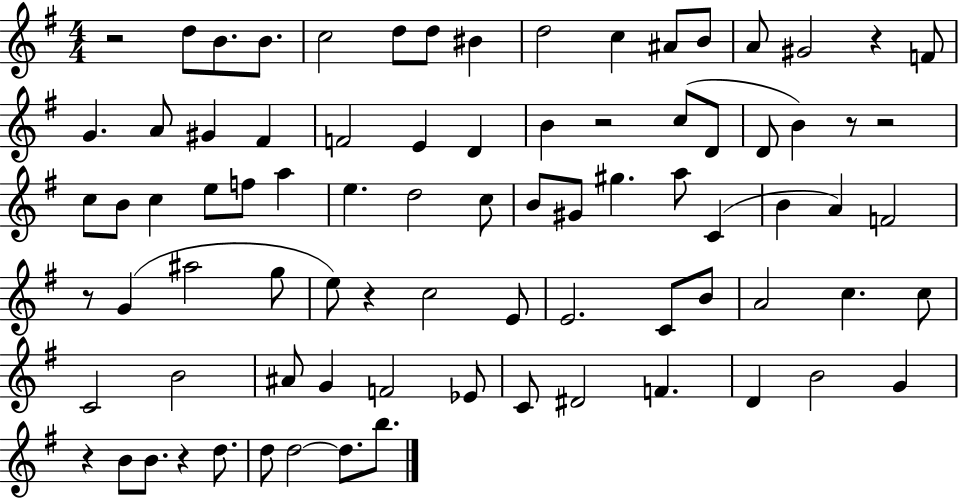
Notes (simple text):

R/h D5/e B4/e. B4/e. C5/h D5/e D5/e B#4/q D5/h C5/q A#4/e B4/e A4/e G#4/h R/q F4/e G4/q. A4/e G#4/q F#4/q F4/h E4/q D4/q B4/q R/h C5/e D4/e D4/e B4/q R/e R/h C5/e B4/e C5/q E5/e F5/e A5/q E5/q. D5/h C5/e B4/e G#4/e G#5/q. A5/e C4/q B4/q A4/q F4/h R/e G4/q A#5/h G5/e E5/e R/q C5/h E4/e E4/h. C4/e B4/e A4/h C5/q. C5/e C4/h B4/h A#4/e G4/q F4/h Eb4/e C4/e D#4/h F4/q. D4/q B4/h G4/q R/q B4/e B4/e. R/q D5/e. D5/e D5/h D5/e. B5/e.